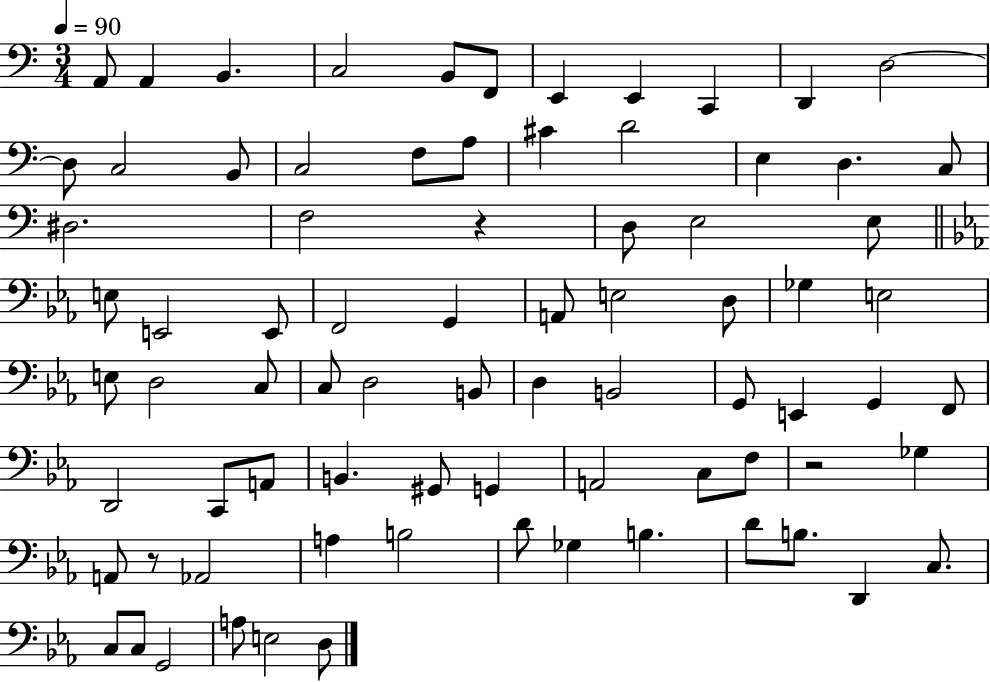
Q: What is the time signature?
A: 3/4